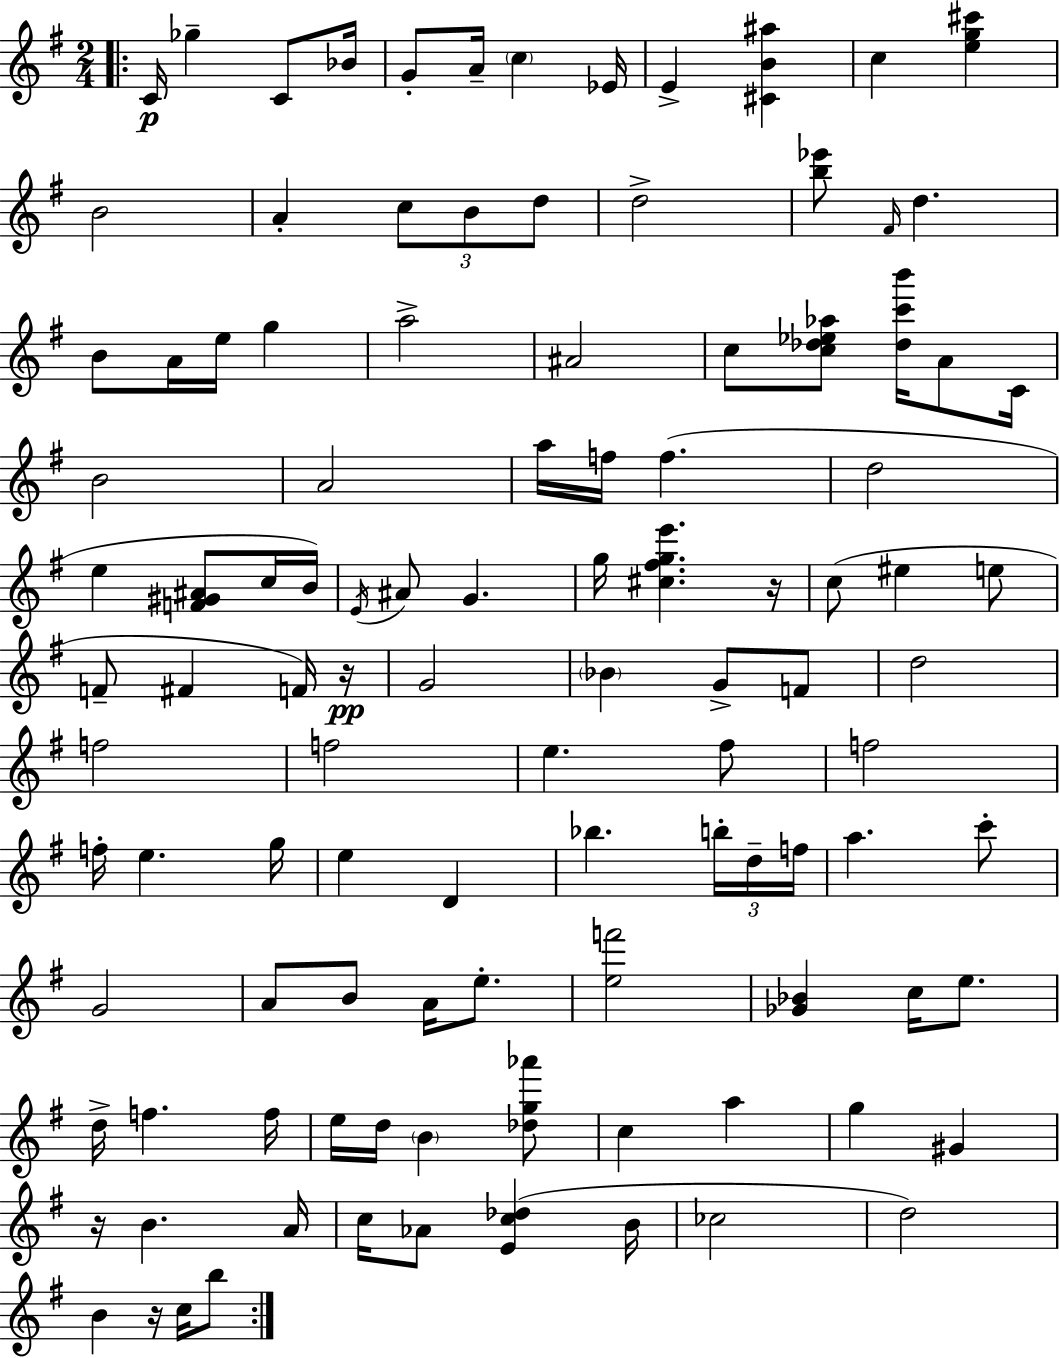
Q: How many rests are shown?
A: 4